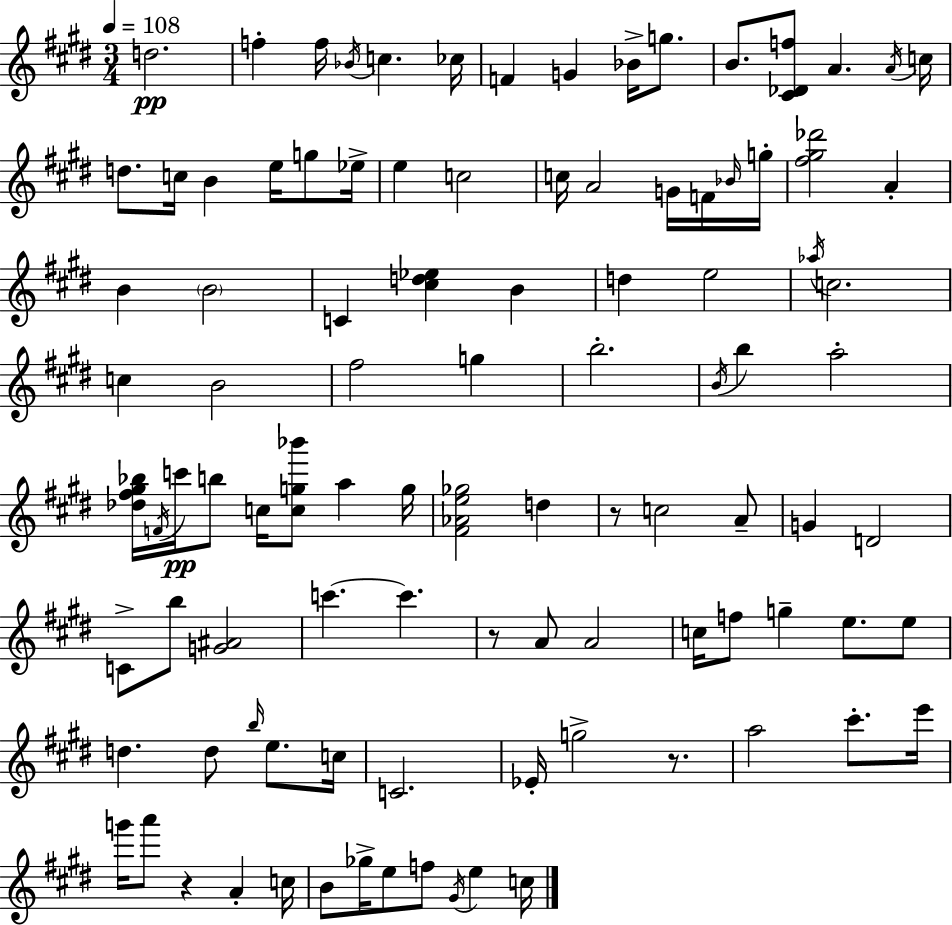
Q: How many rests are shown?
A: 4